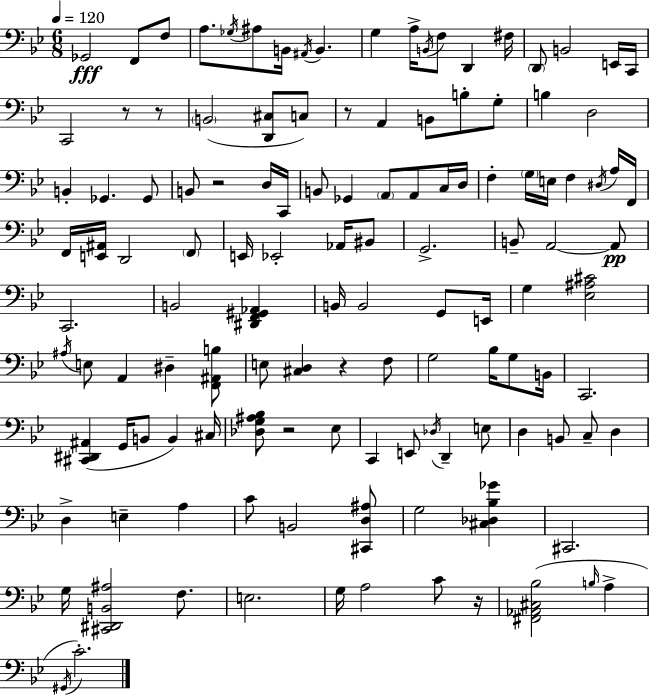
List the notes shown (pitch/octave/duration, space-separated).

Gb2/h F2/e F3/e A3/e. {Gb3/s} A#3/e B2/s {A#2/s} B2/q. G3/q A3/s {B2/s} F3/e D2/q F#3/s D2/e B2/h E2/s C2/s C2/h R/e R/e B2/h [D2,C#3]/e C3/e R/e A2/q B2/e B3/e G3/e B3/q D3/h B2/q Gb2/q. Gb2/e B2/e R/h D3/s C2/s B2/e Gb2/q A2/e A2/e C3/s D3/s F3/q G3/s E3/s F3/q {D#3/s} A3/s F2/s F2/s [E2,A#2]/s D2/h F2/e E2/s Eb2/h Ab2/s B#2/e G2/h. B2/e A2/h A2/e C2/h. B2/h [D#2,F2,G#2,Ab2]/q B2/s B2/h G2/e E2/s G3/q [Eb3,A#3,C#4]/h {A#3/s} E3/e A2/q D#3/q [F2,A#2,B3]/e E3/e [C#3,D3]/q R/q F3/e G3/h Bb3/s G3/e B2/s C2/h. [C#2,D#2,A#2]/q G2/s B2/e B2/q C#3/s [Db3,G3,A#3,Bb3]/e R/h Eb3/e C2/q E2/e {Db3/s} D2/q E3/e D3/q B2/e C3/e D3/q D3/q E3/q A3/q C4/e B2/h [C#2,D3,A#3]/e G3/h [C#3,Db3,Bb3,Gb4]/q C#2/h. G3/s [C#2,D#2,B2,A#3]/h F3/e. E3/h. G3/s A3/h C4/e R/s [F#2,Ab2,C#3,Bb3]/h {B3/s} A3/q {G#2/s} C4/h.